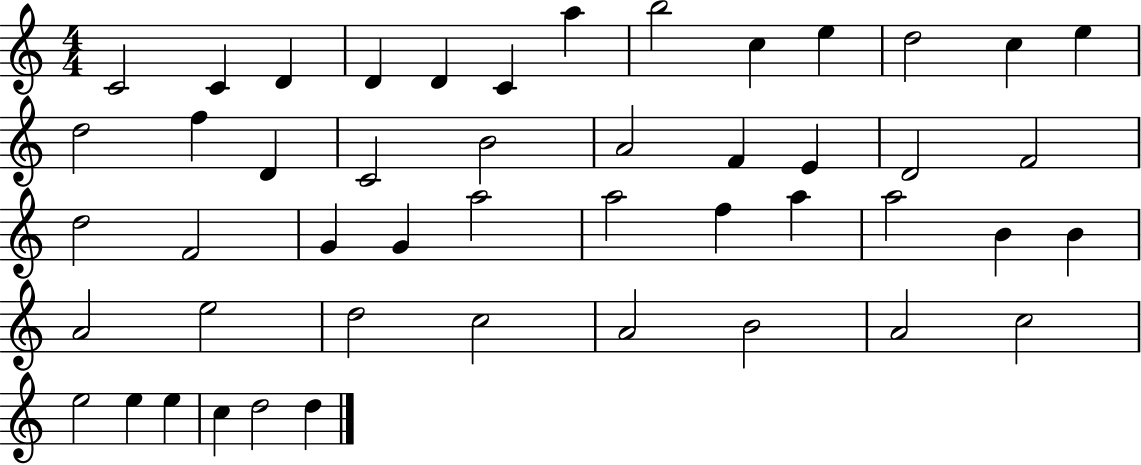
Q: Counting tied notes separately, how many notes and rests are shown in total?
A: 48